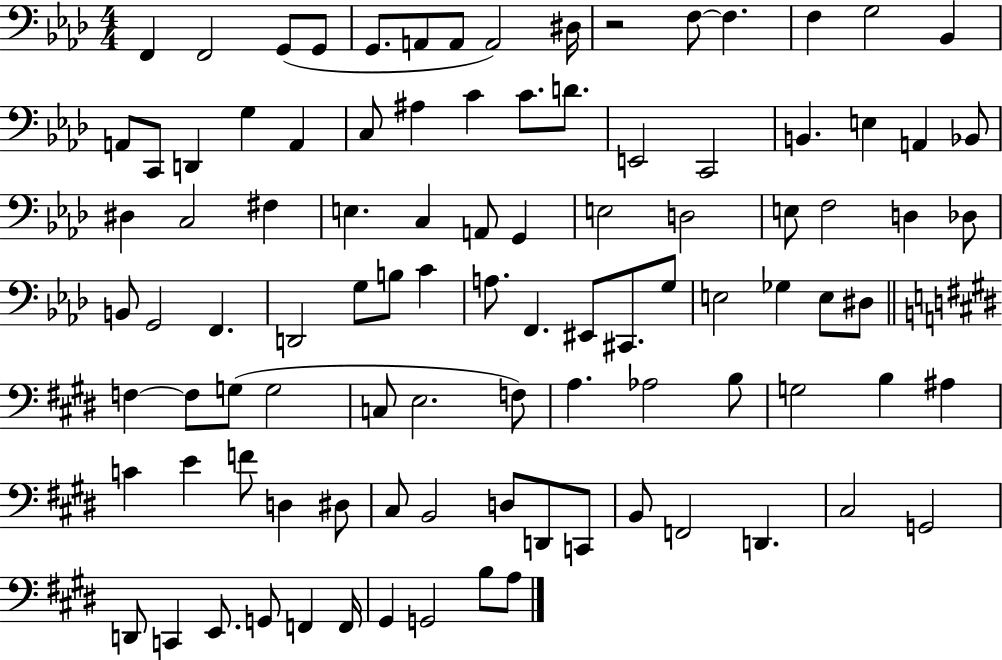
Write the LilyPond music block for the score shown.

{
  \clef bass
  \numericTimeSignature
  \time 4/4
  \key aes \major
  f,4 f,2 g,8( g,8 | g,8. a,8 a,8 a,2) dis16 | r2 f8~ f4. | f4 g2 bes,4 | \break a,8 c,8 d,4 g4 a,4 | c8 ais4 c'4 c'8. d'8. | e,2 c,2 | b,4. e4 a,4 bes,8 | \break dis4 c2 fis4 | e4. c4 a,8 g,4 | e2 d2 | e8 f2 d4 des8 | \break b,8 g,2 f,4. | d,2 g8 b8 c'4 | a8. f,4. eis,8 cis,8. g8 | e2 ges4 e8 dis8 | \break \bar "||" \break \key e \major f4~ f8 g8( g2 | c8 e2. f8) | a4. aes2 b8 | g2 b4 ais4 | \break c'4 e'4 f'8 d4 dis8 | cis8 b,2 d8 d,8 c,8 | b,8 f,2 d,4. | cis2 g,2 | \break d,8 c,4 e,8. g,8 f,4 f,16 | gis,4 g,2 b8 a8 | \bar "|."
}